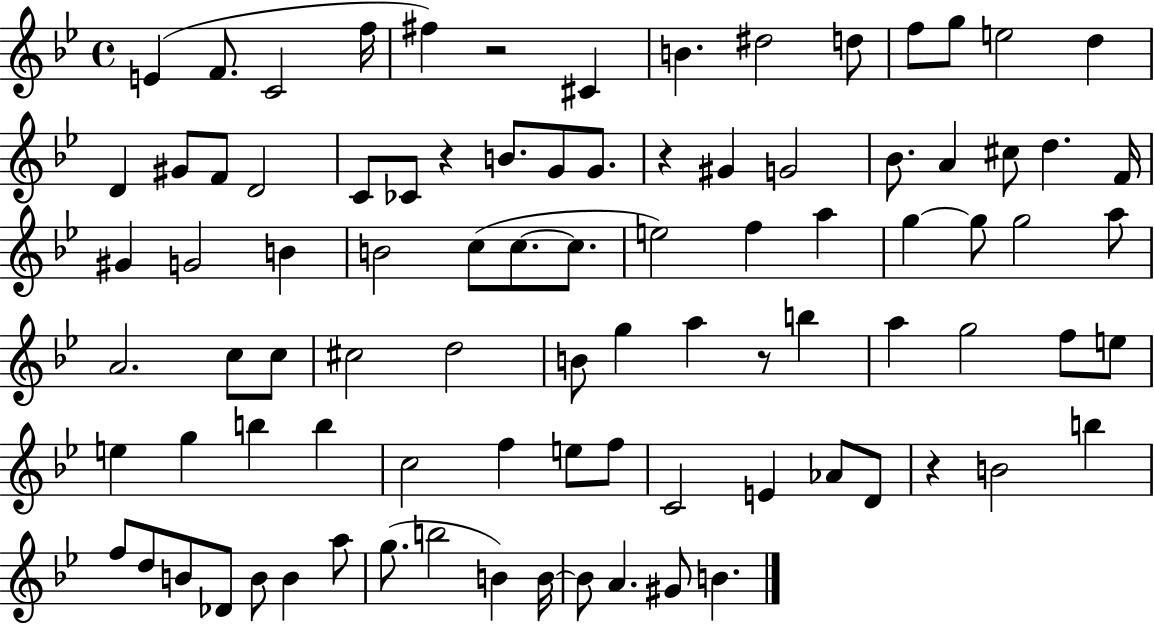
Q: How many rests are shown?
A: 5